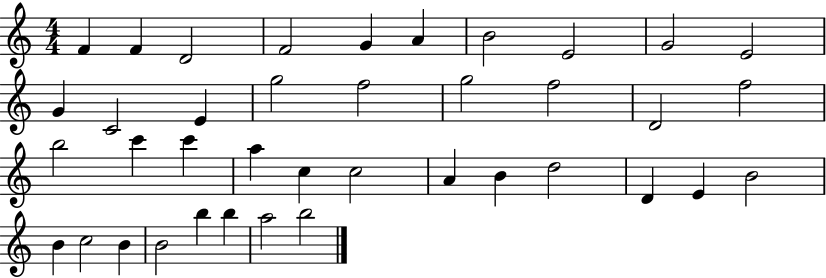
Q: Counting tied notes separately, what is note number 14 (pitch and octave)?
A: G5